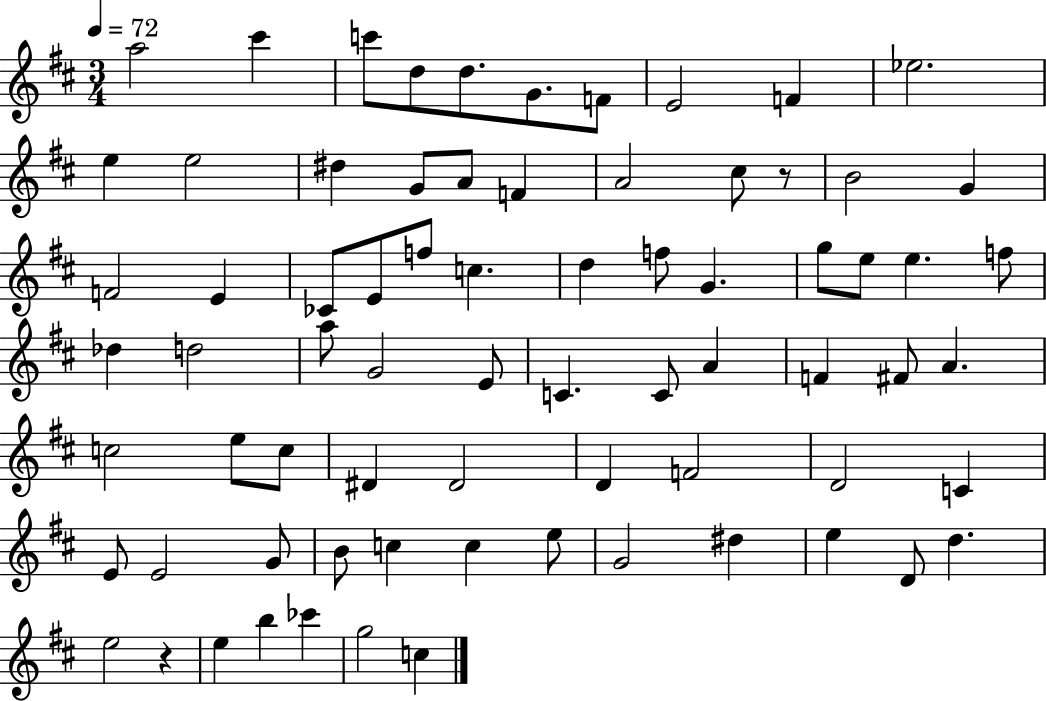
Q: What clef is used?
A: treble